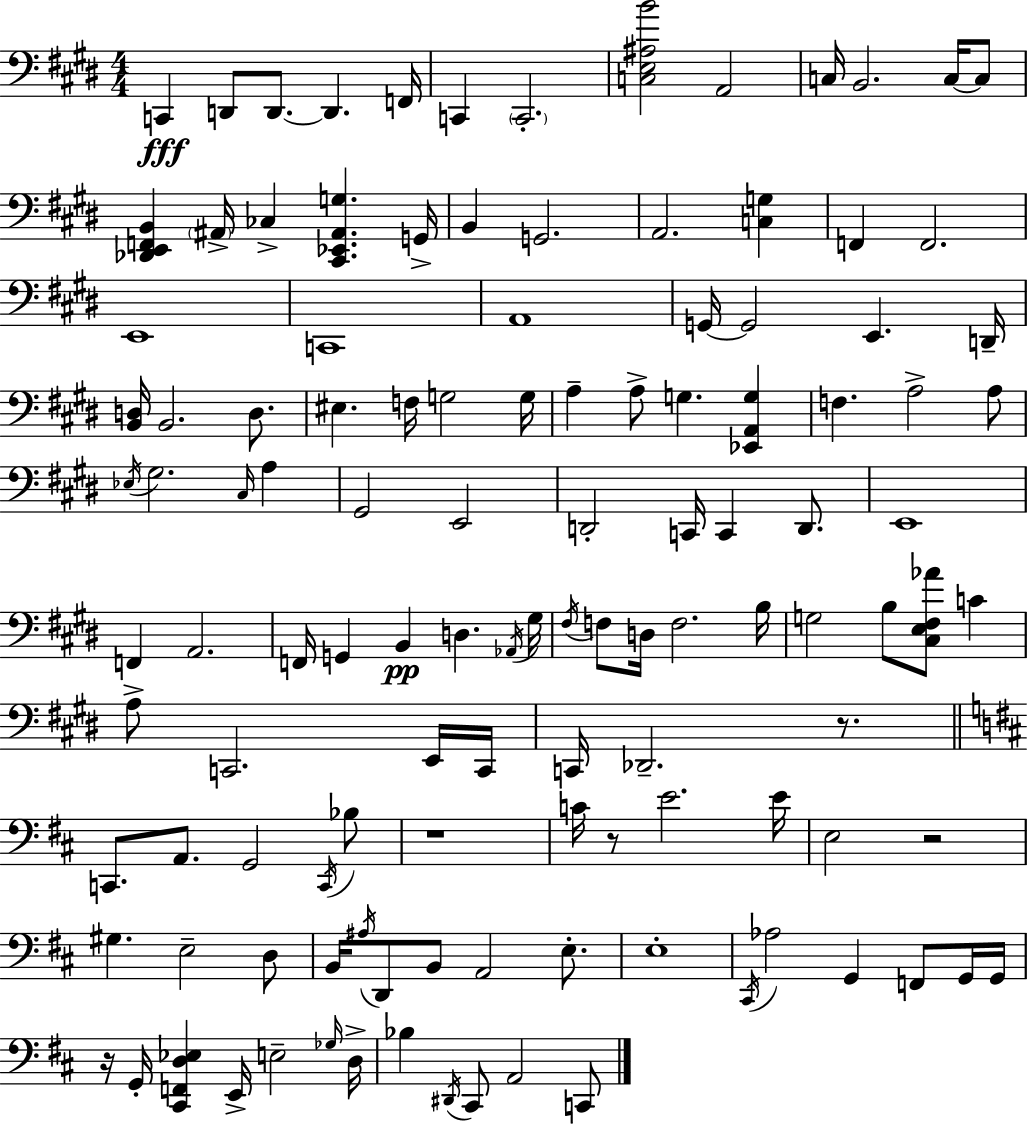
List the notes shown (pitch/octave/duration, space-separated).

C2/q D2/e D2/e. D2/q. F2/s C2/q C2/h. [C3,E3,A#3,B4]/h A2/h C3/s B2/h. C3/s C3/e [Db2,E2,F2,B2]/q A#2/s Cb3/q [C#2,Eb2,A#2,G3]/q. G2/s B2/q G2/h. A2/h. [C3,G3]/q F2/q F2/h. E2/w C2/w A2/w G2/s G2/h E2/q. D2/s [B2,D3]/s B2/h. D3/e. E#3/q. F3/s G3/h G3/s A3/q A3/e G3/q. [Eb2,A2,G3]/q F3/q. A3/h A3/e {Eb3/s} G#3/h. {C#3/s} A3/q G#2/h E2/h D2/h C2/s C2/q D2/e. E2/w F2/q A2/h. F2/s G2/q B2/q D3/q. {Ab2/s} G#3/s {F#3/s} F3/e D3/s F3/h. B3/s G3/h B3/e [C#3,E3,F#3,Ab4]/e C4/q A3/e C2/h. E2/s C2/s C2/s Db2/h. R/e. C2/e. A2/e. G2/h {C2/s} Bb3/e R/w C4/s R/e E4/h. E4/s E3/h R/h G#3/q. E3/h D3/e B2/s {A#3/s} D2/e B2/e A2/h E3/e. E3/w {C#2/s} Ab3/h G2/q F2/e G2/s G2/s R/s G2/s [C#2,F2,D3,Eb3]/q E2/s E3/h {Gb3/s} D3/s Bb3/q {D#2/s} C#2/e A2/h C2/e